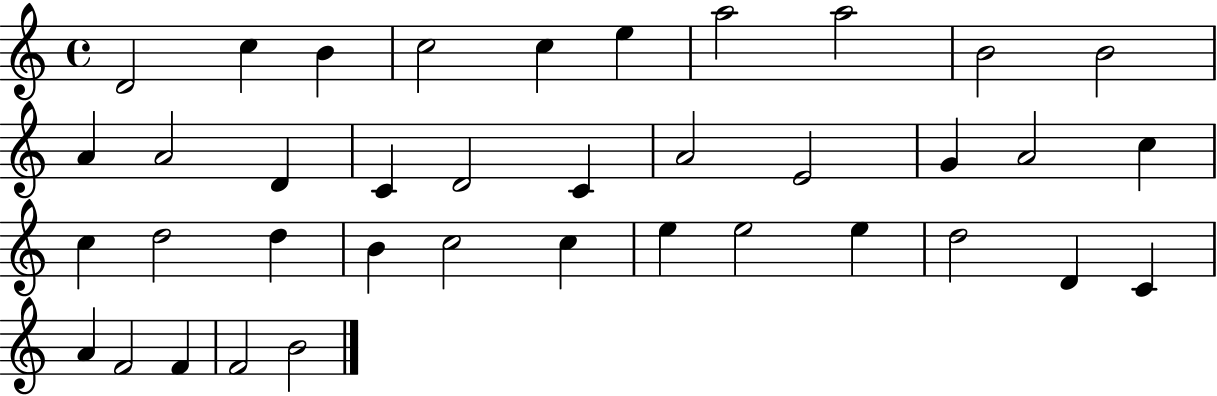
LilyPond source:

{
  \clef treble
  \time 4/4
  \defaultTimeSignature
  \key c \major
  d'2 c''4 b'4 | c''2 c''4 e''4 | a''2 a''2 | b'2 b'2 | \break a'4 a'2 d'4 | c'4 d'2 c'4 | a'2 e'2 | g'4 a'2 c''4 | \break c''4 d''2 d''4 | b'4 c''2 c''4 | e''4 e''2 e''4 | d''2 d'4 c'4 | \break a'4 f'2 f'4 | f'2 b'2 | \bar "|."
}